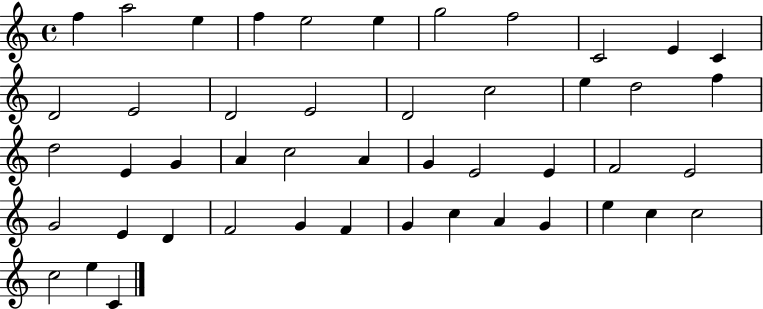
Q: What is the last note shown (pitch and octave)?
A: C4